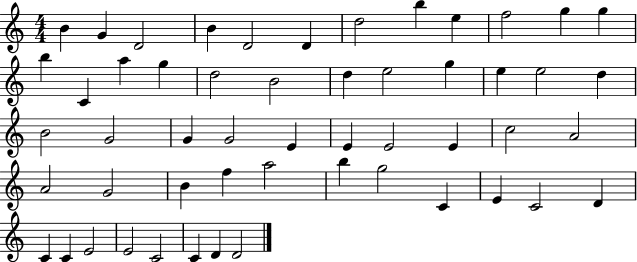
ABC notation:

X:1
T:
M:4/4
L:1/8
K:C
B2 G2 D4 | B2 D4 D2 | d4 b2 e2 | f4 g2 g2 |
b2 C2 a2 g2 | d4 B4 | d2 e4 g2 | e2 e4 d2 |
B4 G4 | G2 G4 E2 | E2 E4 E2 | c4 A4 |
A4 G4 | B2 f2 a4 | b2 g4 C2 | E2 C4 D2 |
C2 C2 E4 | E4 C4 | C2 D2 D4 |]